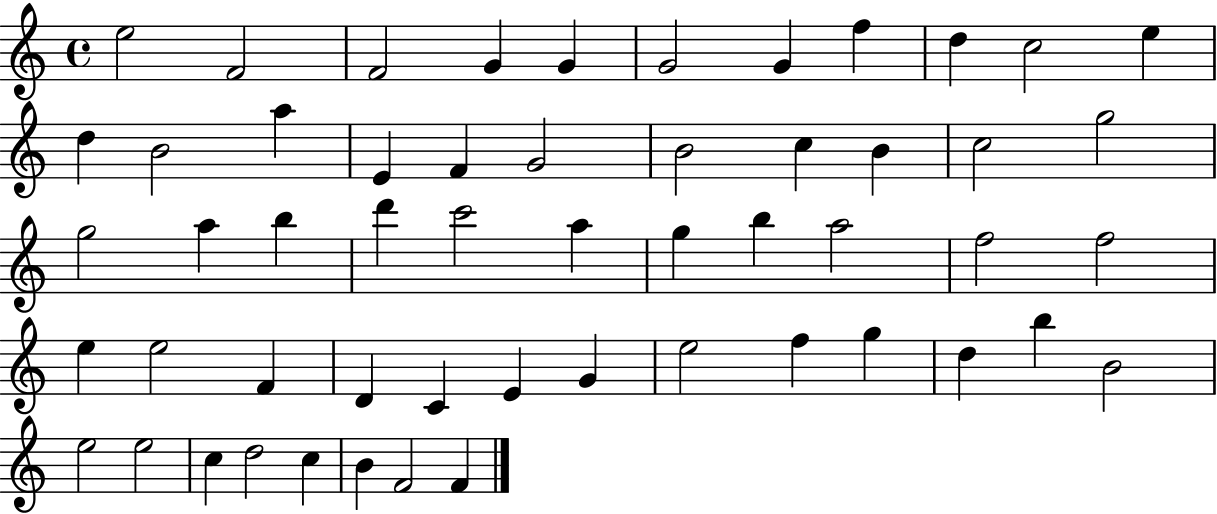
E5/h F4/h F4/h G4/q G4/q G4/h G4/q F5/q D5/q C5/h E5/q D5/q B4/h A5/q E4/q F4/q G4/h B4/h C5/q B4/q C5/h G5/h G5/h A5/q B5/q D6/q C6/h A5/q G5/q B5/q A5/h F5/h F5/h E5/q E5/h F4/q D4/q C4/q E4/q G4/q E5/h F5/q G5/q D5/q B5/q B4/h E5/h E5/h C5/q D5/h C5/q B4/q F4/h F4/q